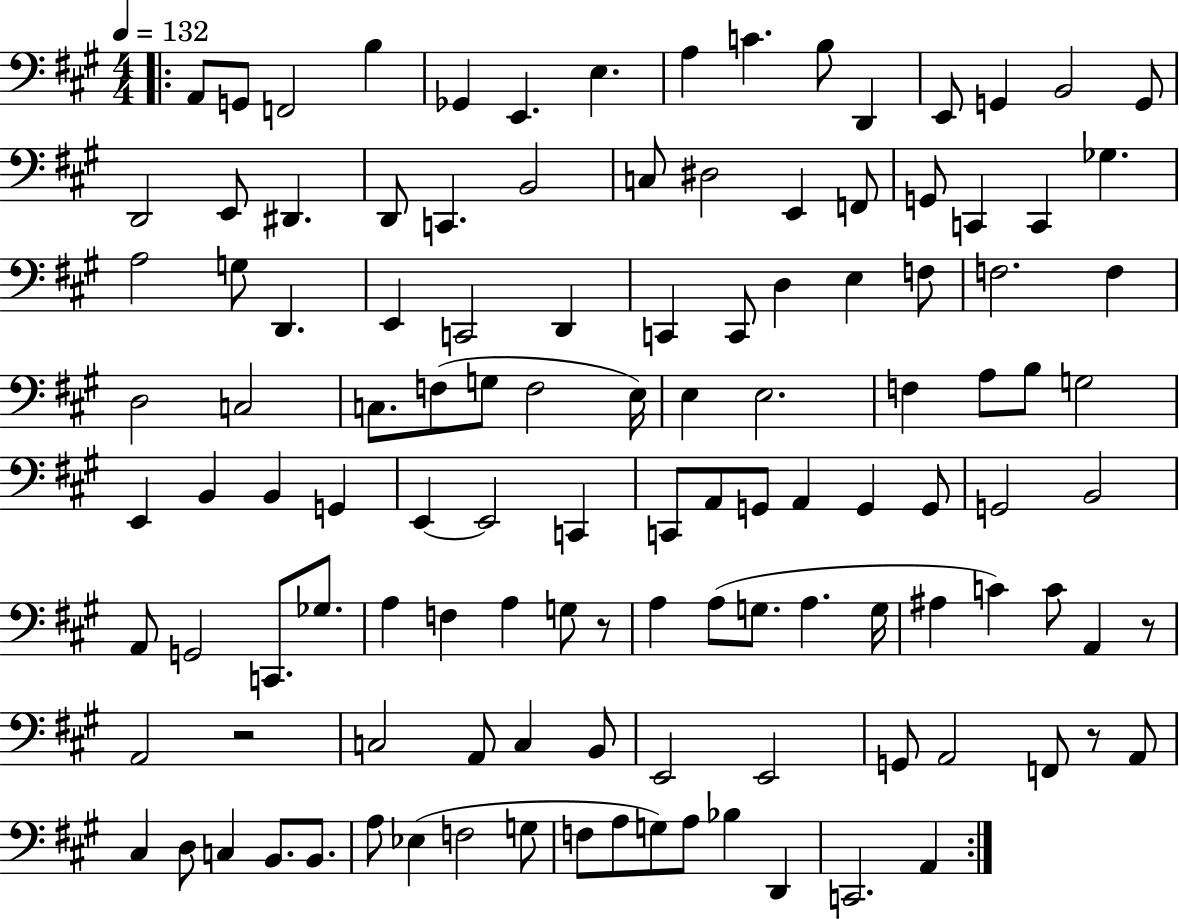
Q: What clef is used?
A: bass